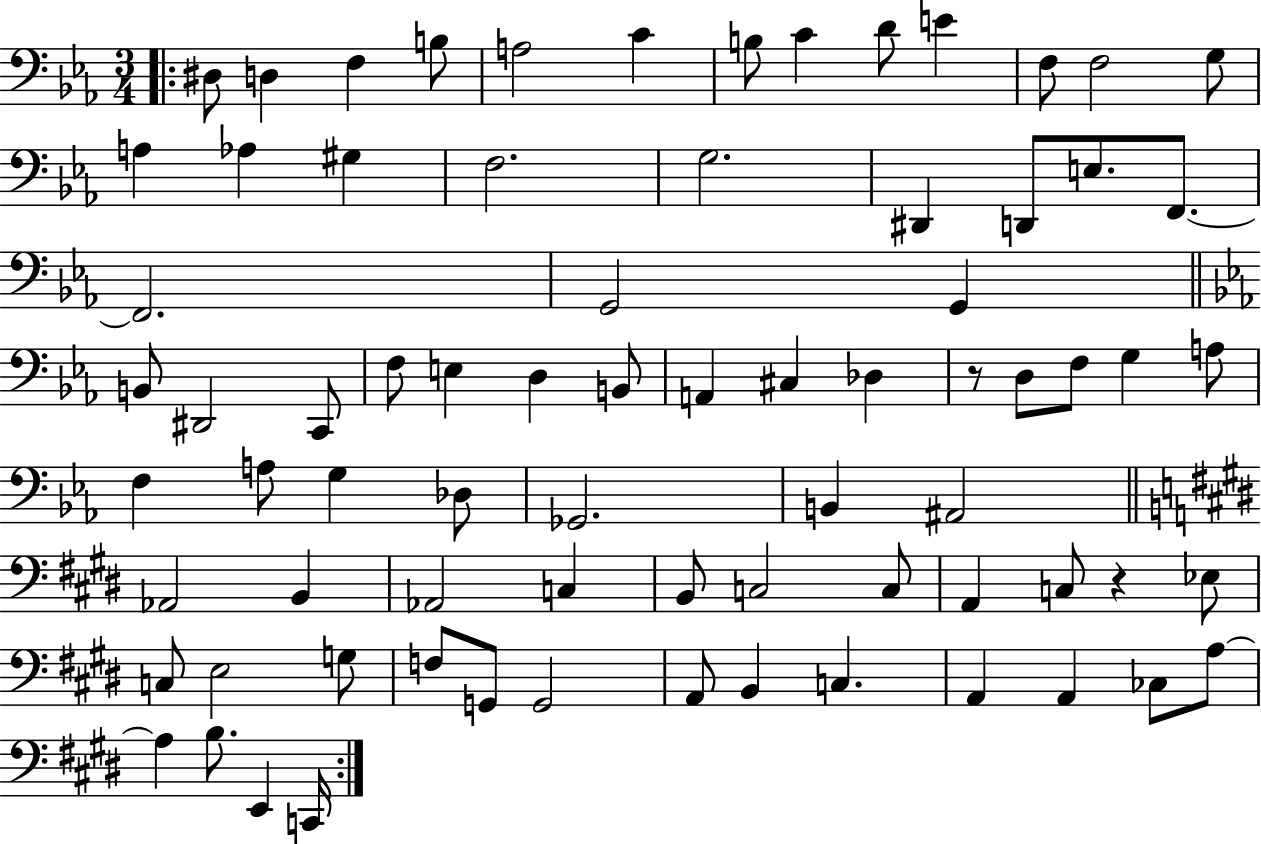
{
  \clef bass
  \numericTimeSignature
  \time 3/4
  \key ees \major
  \repeat volta 2 { \bar ".|:" dis8 d4 f4 b8 | a2 c'4 | b8 c'4 d'8 e'4 | f8 f2 g8 | \break a4 aes4 gis4 | f2. | g2. | dis,4 d,8 e8. f,8.~ | \break f,2. | g,2 g,4 | \bar "||" \break \key ees \major b,8 dis,2 c,8 | f8 e4 d4 b,8 | a,4 cis4 des4 | r8 d8 f8 g4 a8 | \break f4 a8 g4 des8 | ges,2. | b,4 ais,2 | \bar "||" \break \key e \major aes,2 b,4 | aes,2 c4 | b,8 c2 c8 | a,4 c8 r4 ees8 | \break c8 e2 g8 | f8 g,8 g,2 | a,8 b,4 c4. | a,4 a,4 ces8 a8~ | \break a4 b8. e,4 c,16 | }
}